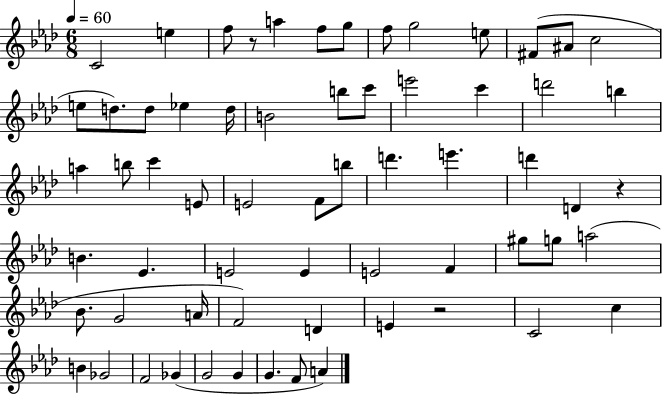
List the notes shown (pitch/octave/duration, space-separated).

C4/h E5/q F5/e R/e A5/q F5/e G5/e F5/e G5/h E5/e F#4/e A#4/e C5/h E5/e D5/e. D5/e Eb5/q D5/s B4/h B5/e C6/e E6/h C6/q D6/h B5/q A5/q B5/e C6/q E4/e E4/h F4/e B5/e D6/q. E6/q. D6/q D4/q R/q B4/q. Eb4/q. E4/h E4/q E4/h F4/q G#5/e G5/e A5/h Bb4/e. G4/h A4/s F4/h D4/q E4/q R/h C4/h C5/q B4/q Gb4/h F4/h Gb4/q G4/h G4/q G4/q. F4/e A4/q